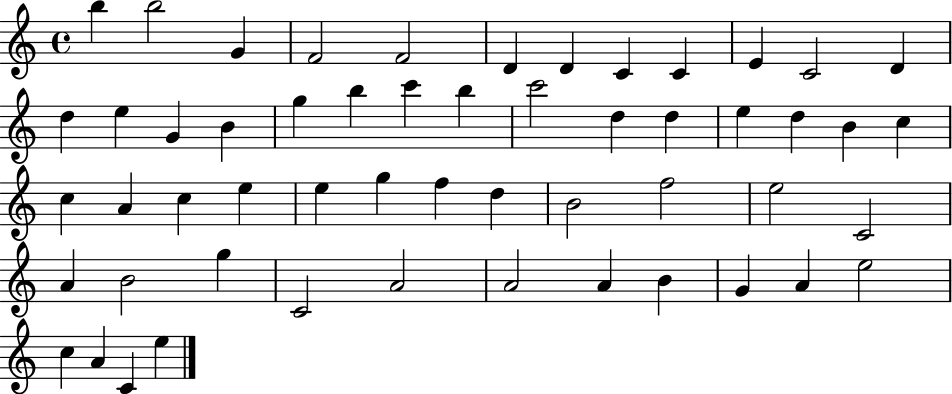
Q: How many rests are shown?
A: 0